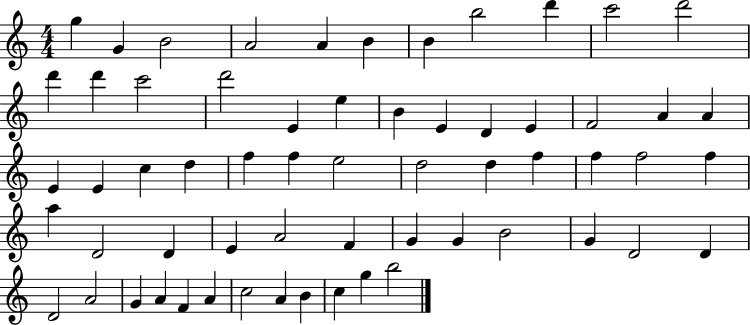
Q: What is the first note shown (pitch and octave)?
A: G5